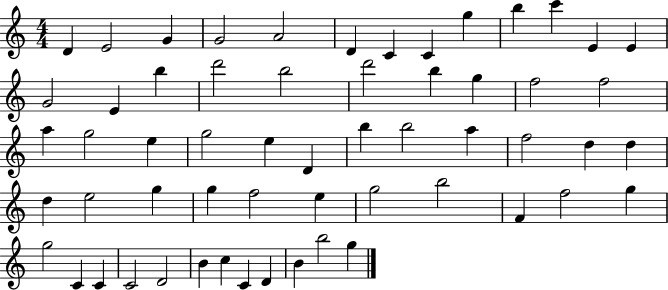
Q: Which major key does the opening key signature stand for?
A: C major